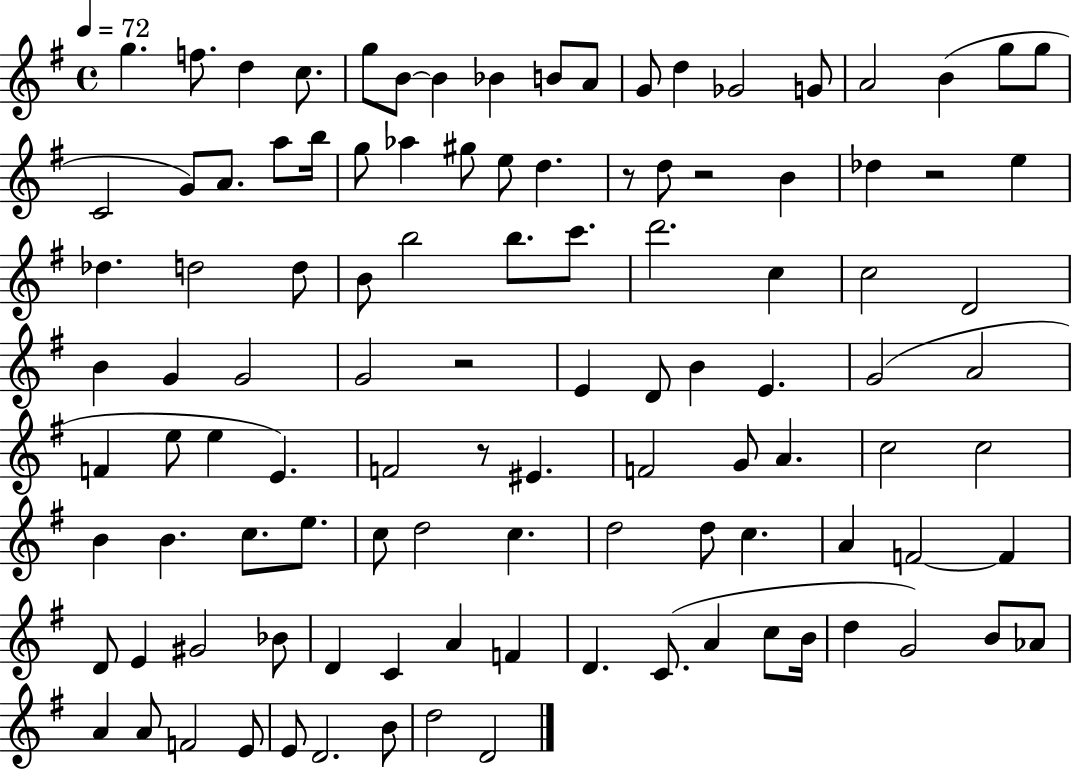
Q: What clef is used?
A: treble